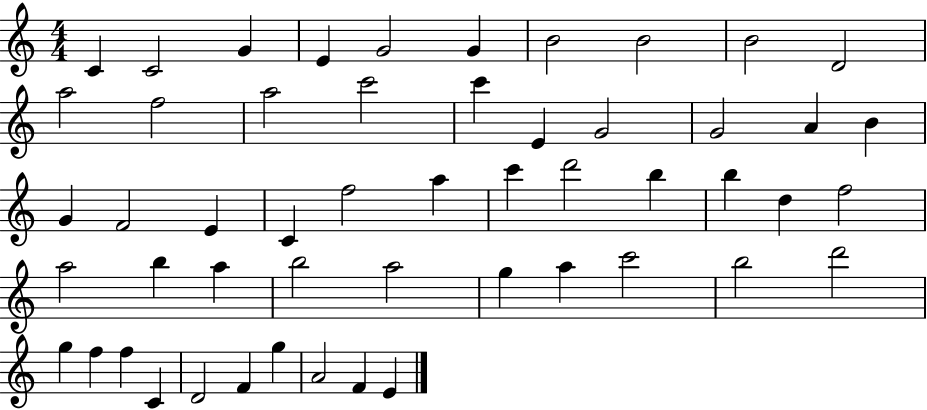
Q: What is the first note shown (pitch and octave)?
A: C4